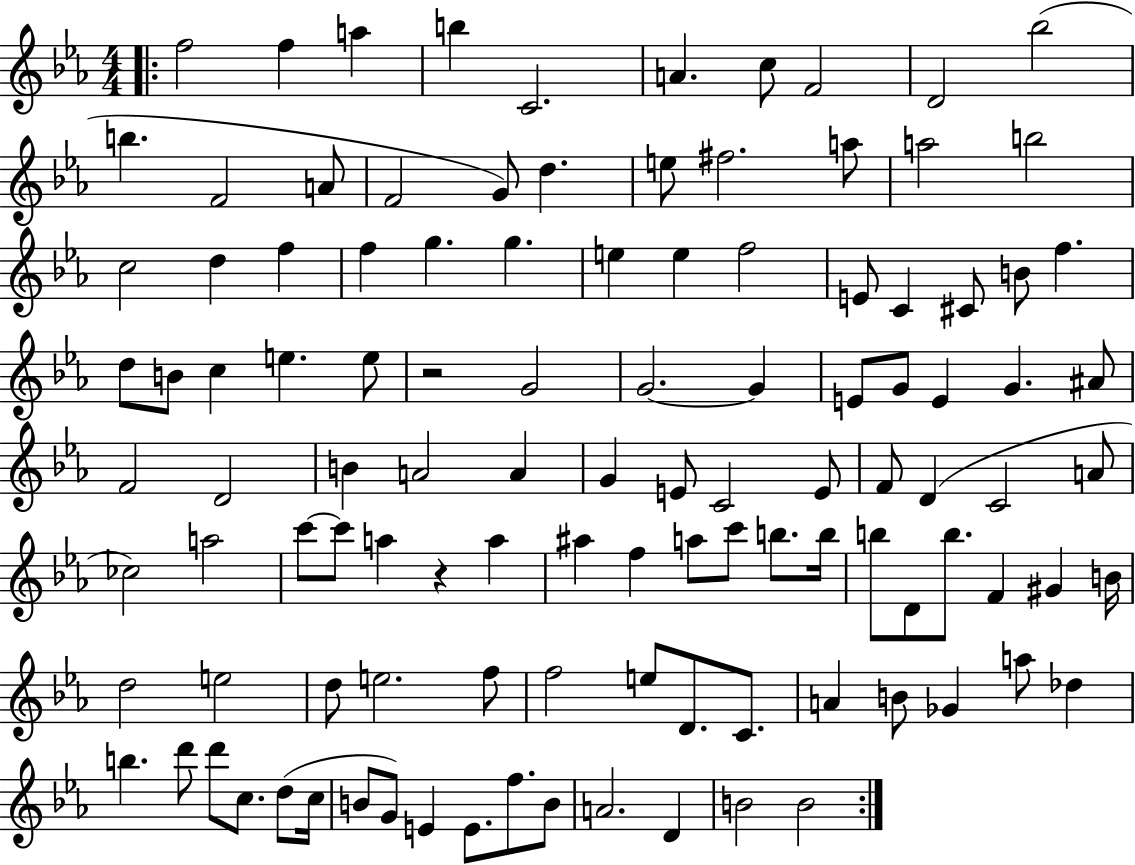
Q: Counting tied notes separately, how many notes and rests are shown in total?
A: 111